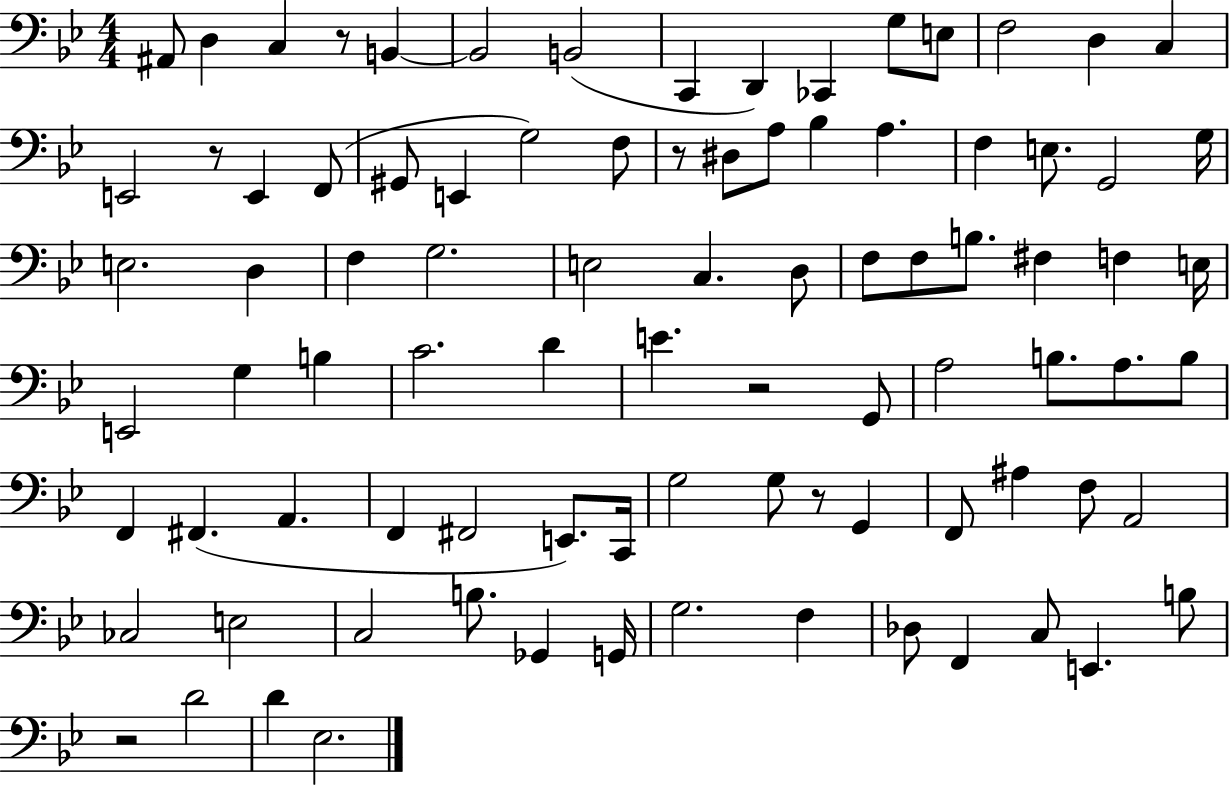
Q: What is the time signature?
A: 4/4